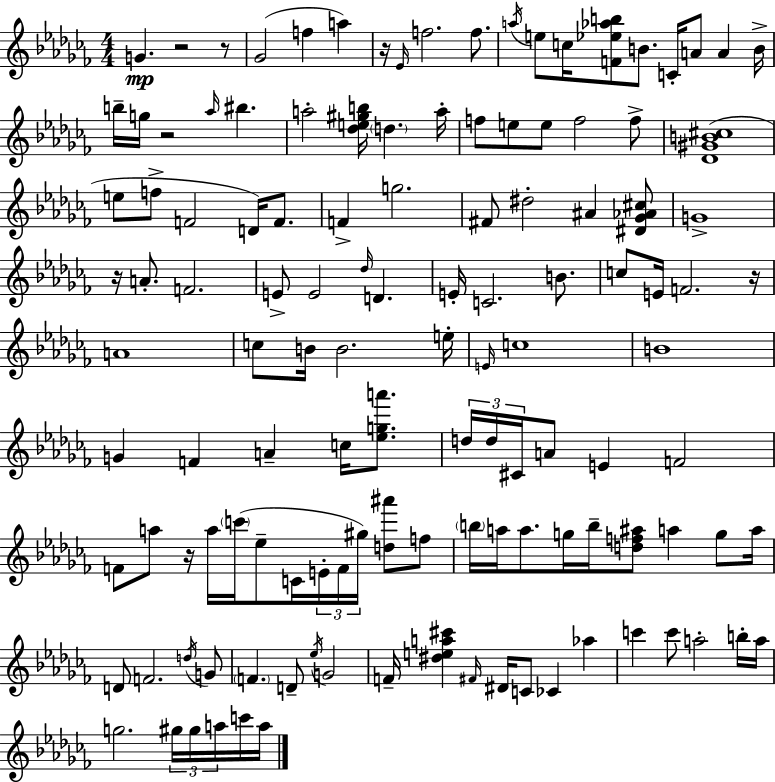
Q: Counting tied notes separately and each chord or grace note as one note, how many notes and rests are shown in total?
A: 126